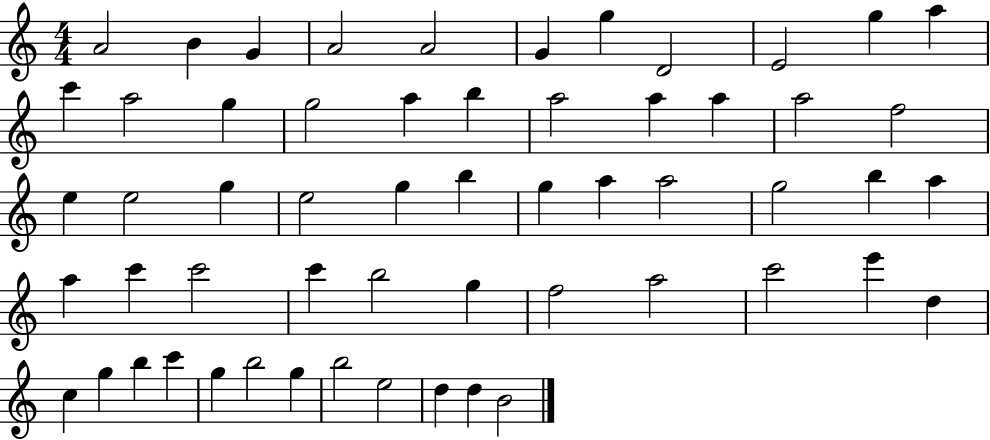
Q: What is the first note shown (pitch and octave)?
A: A4